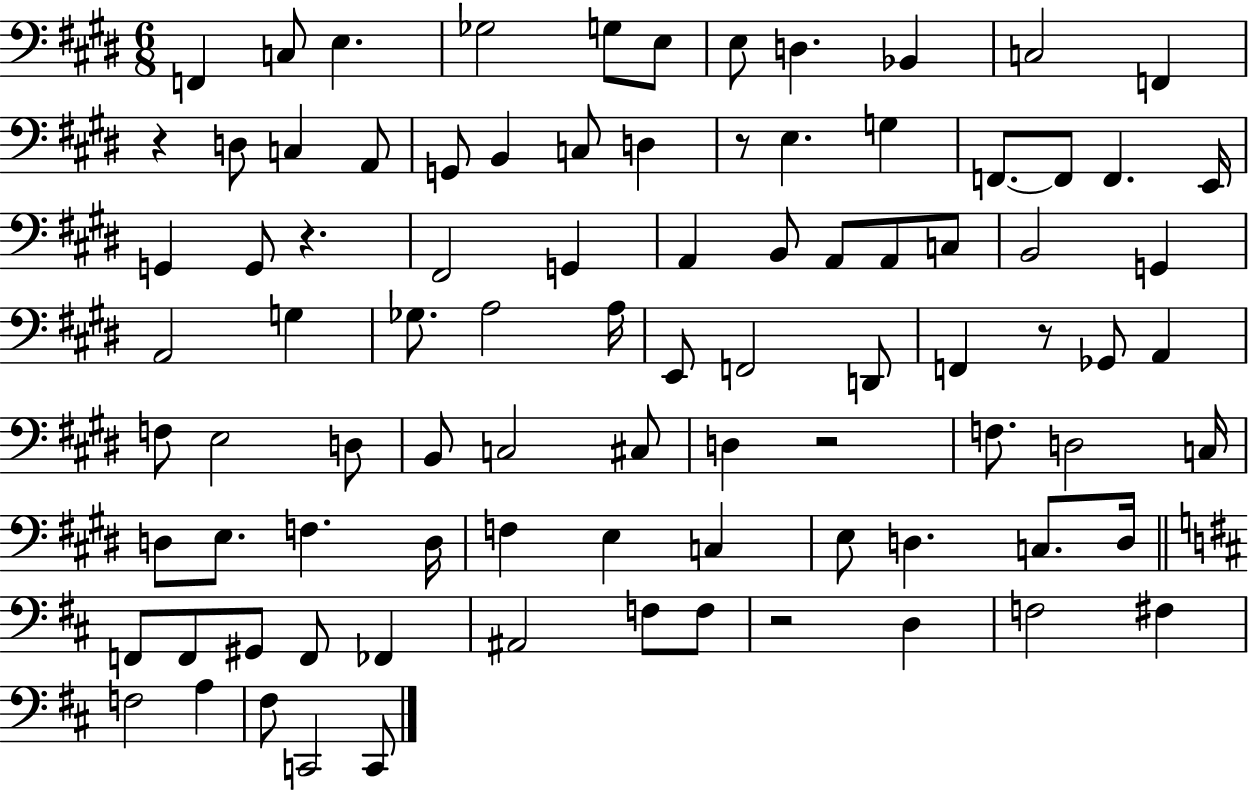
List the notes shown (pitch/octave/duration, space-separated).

F2/q C3/e E3/q. Gb3/h G3/e E3/e E3/e D3/q. Bb2/q C3/h F2/q R/q D3/e C3/q A2/e G2/e B2/q C3/e D3/q R/e E3/q. G3/q F2/e. F2/e F2/q. E2/s G2/q G2/e R/q. F#2/h G2/q A2/q B2/e A2/e A2/e C3/e B2/h G2/q A2/h G3/q Gb3/e. A3/h A3/s E2/e F2/h D2/e F2/q R/e Gb2/e A2/q F3/e E3/h D3/e B2/e C3/h C#3/e D3/q R/h F3/e. D3/h C3/s D3/e E3/e. F3/q. D3/s F3/q E3/q C3/q E3/e D3/q. C3/e. D3/s F2/e F2/e G#2/e F2/e Fb2/q A#2/h F3/e F3/e R/h D3/q F3/h F#3/q F3/h A3/q F#3/e C2/h C2/e